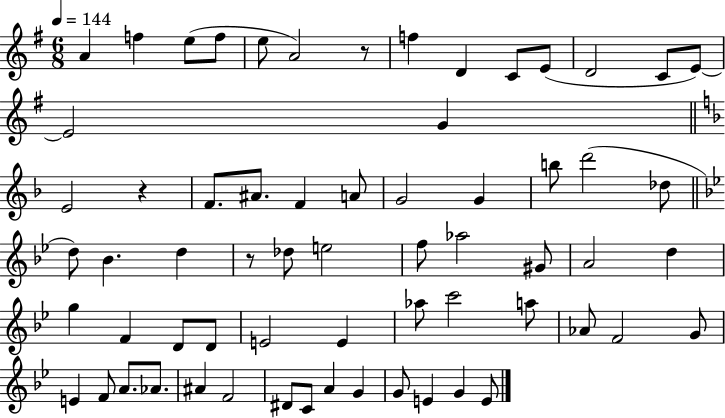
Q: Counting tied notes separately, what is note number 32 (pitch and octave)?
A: Ab5